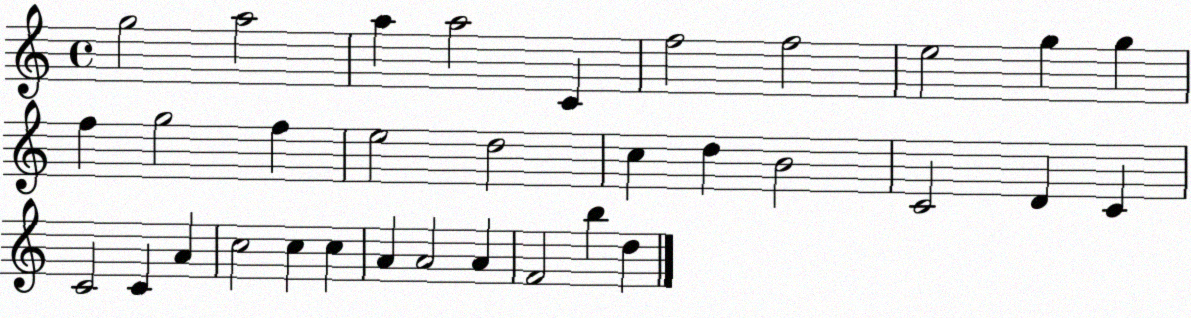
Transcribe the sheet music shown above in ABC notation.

X:1
T:
M:C
L:1/8
K:C
g4 a4 | a2 a4 C2 | f4 f4 | e4 g2 g2 |
f2 g4 f2 | e4 d4 | c2 d2 B4 | C4 D2 C2 |
C4 C2 A2 | c4 c2 c2 | A2 A4 A2 | F4 b2 d2 |]